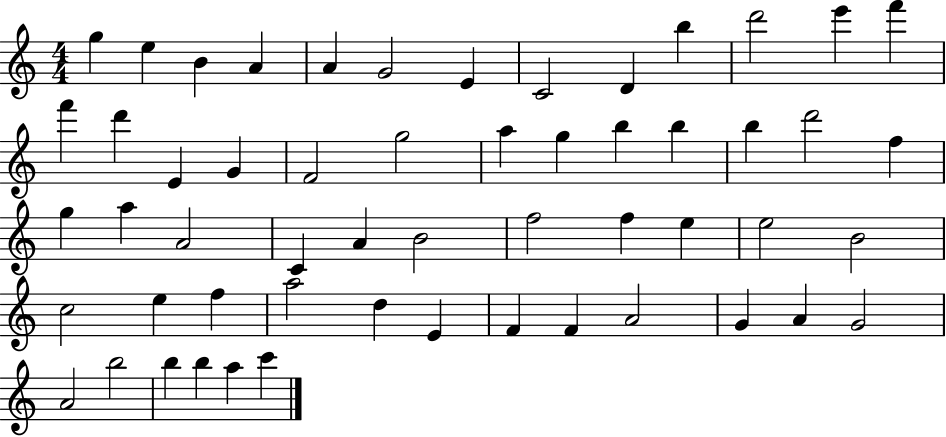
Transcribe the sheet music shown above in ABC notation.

X:1
T:
M:4/4
L:1/8
K:C
g2 e2 B2 A2 | A2 G4 E2 | C4 D2 b2 | d'4 e'2 f'2 |
f'2 d'2 E2 G2 | F4 g4 | a2 g2 b2 b2 | b2 d'4 f2 |
g2 a2 A4 | C2 A2 B4 | f4 f2 e2 | e4 B4 |
c4 e2 f2 | a4 d2 E2 | F2 F2 A4 | G2 A2 G4 |
A4 b4 | b2 b2 a2 c'2 |]